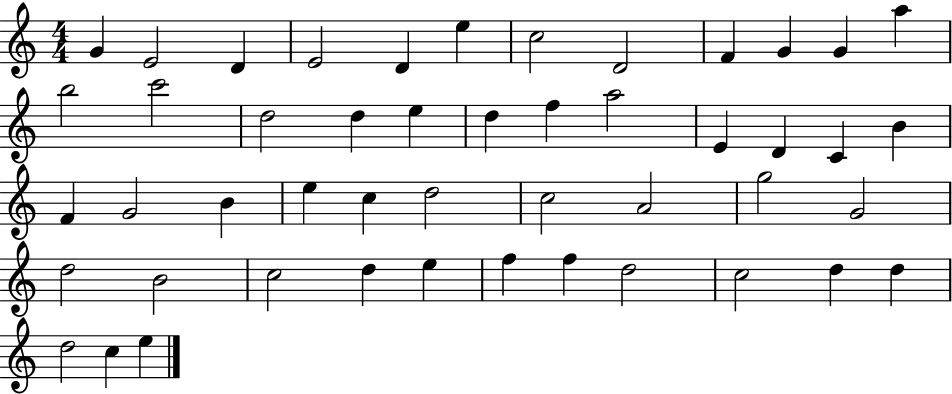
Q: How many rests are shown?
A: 0